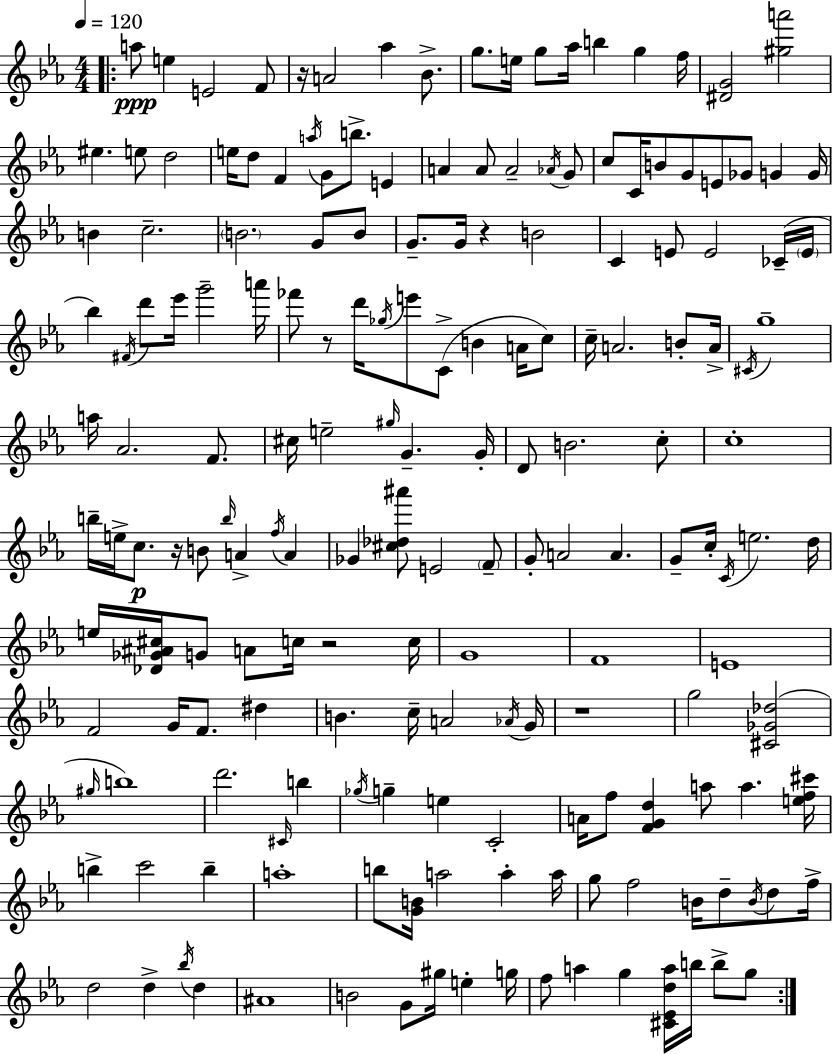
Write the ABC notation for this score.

X:1
T:
M:4/4
L:1/8
Q:1/4=120
K:Eb
|: !ppp!=a =e2 =E4 F | z/2 =A4 _a2 !accent!B3/2 | g3/2 =e/2 g a/2 =b2 g2 f/2 | [^DG]4 [^g=a']4 |
^e3 =e d4 | =e/2 d F2 {/=a/2} G !accent!=b3/2 =E2 | =A2 =A !tenuto!=A4 {/_A/2} G | c C/2 =B G =E _G =G2 =G/2 |
=B2 !tenuto!c6 | =B6 G =B | !tenuto!G3/2 G/2 z2 =B4 | C2 =E =E4 (!tenuto!_C/2 =E/2 |
b2) {/^F/2} d' e'/2 !tenuto!g'4 =a'/2 | _f' z d'/2 {/_g/2} =e' (!accent!C =B2 =A/2 c) | !tenuto!c/2 =A6 .=B !accent!=A/2 | {/^C/2} !tenuto!g8 |
=a/2 _A6 F3/2 | ^c/2 !tenuto!=e4 {^g/2} !tenuto!=G3 .=G/2 | D =B6 .c | .c8 |
!tenuto!=b/2 !accent!=e/2 !p!c3/2 z/2 =B {=b/2} !accent!=A2 {/f/2} =A2 | _G2 [^c_d^a'] =E4 !tenuto!F | .G =A4 =A3 | !tenuto!G .c/2 {/C/2} =e6 d/2 |
=e/2 [_D_G^A^c]/2 =G =A =c/2 z4 =c/2 | G8 | F8 | =E8 |
F4 G/2 F3/2 ^d2 | =B3 !tenuto!c/2 =A4 {/_A/2} G/2 | z8 | g4 ([^C_G_d]4 |
{^g/2} =b8) | d'6 {^C/2} =b2 | {/_g/2} !tenuto!=g2 =e2 .C4 | =A/2 f [FGd]2 =a =a3 [=ef^c']/2 |
!accent!=b2 c'4 !tenuto!=b2 | .=a8 | =b [G=B]/2 =a4 .=a2 =a/2 | g f4 =B/2 !tenuto!d {/=B/2} d !accent!f/2 |
d4 !accent!d2 {/b/2} d2 | ^A8 | =B4 G ^g/2 .=e2 =g/2 | f =a2 g2 [^CEd=a]/2 =b/2 !accent!=b g :|